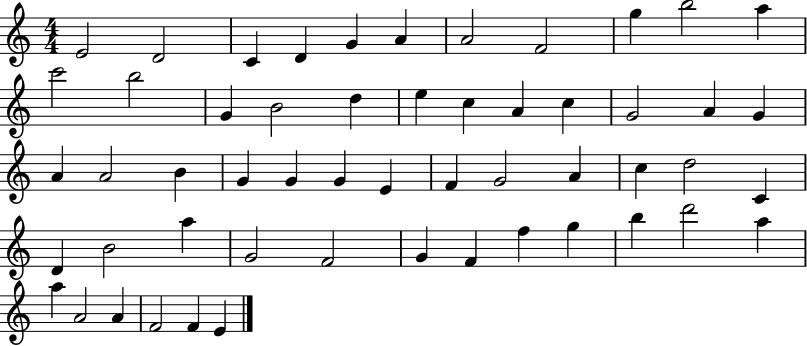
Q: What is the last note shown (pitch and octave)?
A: E4